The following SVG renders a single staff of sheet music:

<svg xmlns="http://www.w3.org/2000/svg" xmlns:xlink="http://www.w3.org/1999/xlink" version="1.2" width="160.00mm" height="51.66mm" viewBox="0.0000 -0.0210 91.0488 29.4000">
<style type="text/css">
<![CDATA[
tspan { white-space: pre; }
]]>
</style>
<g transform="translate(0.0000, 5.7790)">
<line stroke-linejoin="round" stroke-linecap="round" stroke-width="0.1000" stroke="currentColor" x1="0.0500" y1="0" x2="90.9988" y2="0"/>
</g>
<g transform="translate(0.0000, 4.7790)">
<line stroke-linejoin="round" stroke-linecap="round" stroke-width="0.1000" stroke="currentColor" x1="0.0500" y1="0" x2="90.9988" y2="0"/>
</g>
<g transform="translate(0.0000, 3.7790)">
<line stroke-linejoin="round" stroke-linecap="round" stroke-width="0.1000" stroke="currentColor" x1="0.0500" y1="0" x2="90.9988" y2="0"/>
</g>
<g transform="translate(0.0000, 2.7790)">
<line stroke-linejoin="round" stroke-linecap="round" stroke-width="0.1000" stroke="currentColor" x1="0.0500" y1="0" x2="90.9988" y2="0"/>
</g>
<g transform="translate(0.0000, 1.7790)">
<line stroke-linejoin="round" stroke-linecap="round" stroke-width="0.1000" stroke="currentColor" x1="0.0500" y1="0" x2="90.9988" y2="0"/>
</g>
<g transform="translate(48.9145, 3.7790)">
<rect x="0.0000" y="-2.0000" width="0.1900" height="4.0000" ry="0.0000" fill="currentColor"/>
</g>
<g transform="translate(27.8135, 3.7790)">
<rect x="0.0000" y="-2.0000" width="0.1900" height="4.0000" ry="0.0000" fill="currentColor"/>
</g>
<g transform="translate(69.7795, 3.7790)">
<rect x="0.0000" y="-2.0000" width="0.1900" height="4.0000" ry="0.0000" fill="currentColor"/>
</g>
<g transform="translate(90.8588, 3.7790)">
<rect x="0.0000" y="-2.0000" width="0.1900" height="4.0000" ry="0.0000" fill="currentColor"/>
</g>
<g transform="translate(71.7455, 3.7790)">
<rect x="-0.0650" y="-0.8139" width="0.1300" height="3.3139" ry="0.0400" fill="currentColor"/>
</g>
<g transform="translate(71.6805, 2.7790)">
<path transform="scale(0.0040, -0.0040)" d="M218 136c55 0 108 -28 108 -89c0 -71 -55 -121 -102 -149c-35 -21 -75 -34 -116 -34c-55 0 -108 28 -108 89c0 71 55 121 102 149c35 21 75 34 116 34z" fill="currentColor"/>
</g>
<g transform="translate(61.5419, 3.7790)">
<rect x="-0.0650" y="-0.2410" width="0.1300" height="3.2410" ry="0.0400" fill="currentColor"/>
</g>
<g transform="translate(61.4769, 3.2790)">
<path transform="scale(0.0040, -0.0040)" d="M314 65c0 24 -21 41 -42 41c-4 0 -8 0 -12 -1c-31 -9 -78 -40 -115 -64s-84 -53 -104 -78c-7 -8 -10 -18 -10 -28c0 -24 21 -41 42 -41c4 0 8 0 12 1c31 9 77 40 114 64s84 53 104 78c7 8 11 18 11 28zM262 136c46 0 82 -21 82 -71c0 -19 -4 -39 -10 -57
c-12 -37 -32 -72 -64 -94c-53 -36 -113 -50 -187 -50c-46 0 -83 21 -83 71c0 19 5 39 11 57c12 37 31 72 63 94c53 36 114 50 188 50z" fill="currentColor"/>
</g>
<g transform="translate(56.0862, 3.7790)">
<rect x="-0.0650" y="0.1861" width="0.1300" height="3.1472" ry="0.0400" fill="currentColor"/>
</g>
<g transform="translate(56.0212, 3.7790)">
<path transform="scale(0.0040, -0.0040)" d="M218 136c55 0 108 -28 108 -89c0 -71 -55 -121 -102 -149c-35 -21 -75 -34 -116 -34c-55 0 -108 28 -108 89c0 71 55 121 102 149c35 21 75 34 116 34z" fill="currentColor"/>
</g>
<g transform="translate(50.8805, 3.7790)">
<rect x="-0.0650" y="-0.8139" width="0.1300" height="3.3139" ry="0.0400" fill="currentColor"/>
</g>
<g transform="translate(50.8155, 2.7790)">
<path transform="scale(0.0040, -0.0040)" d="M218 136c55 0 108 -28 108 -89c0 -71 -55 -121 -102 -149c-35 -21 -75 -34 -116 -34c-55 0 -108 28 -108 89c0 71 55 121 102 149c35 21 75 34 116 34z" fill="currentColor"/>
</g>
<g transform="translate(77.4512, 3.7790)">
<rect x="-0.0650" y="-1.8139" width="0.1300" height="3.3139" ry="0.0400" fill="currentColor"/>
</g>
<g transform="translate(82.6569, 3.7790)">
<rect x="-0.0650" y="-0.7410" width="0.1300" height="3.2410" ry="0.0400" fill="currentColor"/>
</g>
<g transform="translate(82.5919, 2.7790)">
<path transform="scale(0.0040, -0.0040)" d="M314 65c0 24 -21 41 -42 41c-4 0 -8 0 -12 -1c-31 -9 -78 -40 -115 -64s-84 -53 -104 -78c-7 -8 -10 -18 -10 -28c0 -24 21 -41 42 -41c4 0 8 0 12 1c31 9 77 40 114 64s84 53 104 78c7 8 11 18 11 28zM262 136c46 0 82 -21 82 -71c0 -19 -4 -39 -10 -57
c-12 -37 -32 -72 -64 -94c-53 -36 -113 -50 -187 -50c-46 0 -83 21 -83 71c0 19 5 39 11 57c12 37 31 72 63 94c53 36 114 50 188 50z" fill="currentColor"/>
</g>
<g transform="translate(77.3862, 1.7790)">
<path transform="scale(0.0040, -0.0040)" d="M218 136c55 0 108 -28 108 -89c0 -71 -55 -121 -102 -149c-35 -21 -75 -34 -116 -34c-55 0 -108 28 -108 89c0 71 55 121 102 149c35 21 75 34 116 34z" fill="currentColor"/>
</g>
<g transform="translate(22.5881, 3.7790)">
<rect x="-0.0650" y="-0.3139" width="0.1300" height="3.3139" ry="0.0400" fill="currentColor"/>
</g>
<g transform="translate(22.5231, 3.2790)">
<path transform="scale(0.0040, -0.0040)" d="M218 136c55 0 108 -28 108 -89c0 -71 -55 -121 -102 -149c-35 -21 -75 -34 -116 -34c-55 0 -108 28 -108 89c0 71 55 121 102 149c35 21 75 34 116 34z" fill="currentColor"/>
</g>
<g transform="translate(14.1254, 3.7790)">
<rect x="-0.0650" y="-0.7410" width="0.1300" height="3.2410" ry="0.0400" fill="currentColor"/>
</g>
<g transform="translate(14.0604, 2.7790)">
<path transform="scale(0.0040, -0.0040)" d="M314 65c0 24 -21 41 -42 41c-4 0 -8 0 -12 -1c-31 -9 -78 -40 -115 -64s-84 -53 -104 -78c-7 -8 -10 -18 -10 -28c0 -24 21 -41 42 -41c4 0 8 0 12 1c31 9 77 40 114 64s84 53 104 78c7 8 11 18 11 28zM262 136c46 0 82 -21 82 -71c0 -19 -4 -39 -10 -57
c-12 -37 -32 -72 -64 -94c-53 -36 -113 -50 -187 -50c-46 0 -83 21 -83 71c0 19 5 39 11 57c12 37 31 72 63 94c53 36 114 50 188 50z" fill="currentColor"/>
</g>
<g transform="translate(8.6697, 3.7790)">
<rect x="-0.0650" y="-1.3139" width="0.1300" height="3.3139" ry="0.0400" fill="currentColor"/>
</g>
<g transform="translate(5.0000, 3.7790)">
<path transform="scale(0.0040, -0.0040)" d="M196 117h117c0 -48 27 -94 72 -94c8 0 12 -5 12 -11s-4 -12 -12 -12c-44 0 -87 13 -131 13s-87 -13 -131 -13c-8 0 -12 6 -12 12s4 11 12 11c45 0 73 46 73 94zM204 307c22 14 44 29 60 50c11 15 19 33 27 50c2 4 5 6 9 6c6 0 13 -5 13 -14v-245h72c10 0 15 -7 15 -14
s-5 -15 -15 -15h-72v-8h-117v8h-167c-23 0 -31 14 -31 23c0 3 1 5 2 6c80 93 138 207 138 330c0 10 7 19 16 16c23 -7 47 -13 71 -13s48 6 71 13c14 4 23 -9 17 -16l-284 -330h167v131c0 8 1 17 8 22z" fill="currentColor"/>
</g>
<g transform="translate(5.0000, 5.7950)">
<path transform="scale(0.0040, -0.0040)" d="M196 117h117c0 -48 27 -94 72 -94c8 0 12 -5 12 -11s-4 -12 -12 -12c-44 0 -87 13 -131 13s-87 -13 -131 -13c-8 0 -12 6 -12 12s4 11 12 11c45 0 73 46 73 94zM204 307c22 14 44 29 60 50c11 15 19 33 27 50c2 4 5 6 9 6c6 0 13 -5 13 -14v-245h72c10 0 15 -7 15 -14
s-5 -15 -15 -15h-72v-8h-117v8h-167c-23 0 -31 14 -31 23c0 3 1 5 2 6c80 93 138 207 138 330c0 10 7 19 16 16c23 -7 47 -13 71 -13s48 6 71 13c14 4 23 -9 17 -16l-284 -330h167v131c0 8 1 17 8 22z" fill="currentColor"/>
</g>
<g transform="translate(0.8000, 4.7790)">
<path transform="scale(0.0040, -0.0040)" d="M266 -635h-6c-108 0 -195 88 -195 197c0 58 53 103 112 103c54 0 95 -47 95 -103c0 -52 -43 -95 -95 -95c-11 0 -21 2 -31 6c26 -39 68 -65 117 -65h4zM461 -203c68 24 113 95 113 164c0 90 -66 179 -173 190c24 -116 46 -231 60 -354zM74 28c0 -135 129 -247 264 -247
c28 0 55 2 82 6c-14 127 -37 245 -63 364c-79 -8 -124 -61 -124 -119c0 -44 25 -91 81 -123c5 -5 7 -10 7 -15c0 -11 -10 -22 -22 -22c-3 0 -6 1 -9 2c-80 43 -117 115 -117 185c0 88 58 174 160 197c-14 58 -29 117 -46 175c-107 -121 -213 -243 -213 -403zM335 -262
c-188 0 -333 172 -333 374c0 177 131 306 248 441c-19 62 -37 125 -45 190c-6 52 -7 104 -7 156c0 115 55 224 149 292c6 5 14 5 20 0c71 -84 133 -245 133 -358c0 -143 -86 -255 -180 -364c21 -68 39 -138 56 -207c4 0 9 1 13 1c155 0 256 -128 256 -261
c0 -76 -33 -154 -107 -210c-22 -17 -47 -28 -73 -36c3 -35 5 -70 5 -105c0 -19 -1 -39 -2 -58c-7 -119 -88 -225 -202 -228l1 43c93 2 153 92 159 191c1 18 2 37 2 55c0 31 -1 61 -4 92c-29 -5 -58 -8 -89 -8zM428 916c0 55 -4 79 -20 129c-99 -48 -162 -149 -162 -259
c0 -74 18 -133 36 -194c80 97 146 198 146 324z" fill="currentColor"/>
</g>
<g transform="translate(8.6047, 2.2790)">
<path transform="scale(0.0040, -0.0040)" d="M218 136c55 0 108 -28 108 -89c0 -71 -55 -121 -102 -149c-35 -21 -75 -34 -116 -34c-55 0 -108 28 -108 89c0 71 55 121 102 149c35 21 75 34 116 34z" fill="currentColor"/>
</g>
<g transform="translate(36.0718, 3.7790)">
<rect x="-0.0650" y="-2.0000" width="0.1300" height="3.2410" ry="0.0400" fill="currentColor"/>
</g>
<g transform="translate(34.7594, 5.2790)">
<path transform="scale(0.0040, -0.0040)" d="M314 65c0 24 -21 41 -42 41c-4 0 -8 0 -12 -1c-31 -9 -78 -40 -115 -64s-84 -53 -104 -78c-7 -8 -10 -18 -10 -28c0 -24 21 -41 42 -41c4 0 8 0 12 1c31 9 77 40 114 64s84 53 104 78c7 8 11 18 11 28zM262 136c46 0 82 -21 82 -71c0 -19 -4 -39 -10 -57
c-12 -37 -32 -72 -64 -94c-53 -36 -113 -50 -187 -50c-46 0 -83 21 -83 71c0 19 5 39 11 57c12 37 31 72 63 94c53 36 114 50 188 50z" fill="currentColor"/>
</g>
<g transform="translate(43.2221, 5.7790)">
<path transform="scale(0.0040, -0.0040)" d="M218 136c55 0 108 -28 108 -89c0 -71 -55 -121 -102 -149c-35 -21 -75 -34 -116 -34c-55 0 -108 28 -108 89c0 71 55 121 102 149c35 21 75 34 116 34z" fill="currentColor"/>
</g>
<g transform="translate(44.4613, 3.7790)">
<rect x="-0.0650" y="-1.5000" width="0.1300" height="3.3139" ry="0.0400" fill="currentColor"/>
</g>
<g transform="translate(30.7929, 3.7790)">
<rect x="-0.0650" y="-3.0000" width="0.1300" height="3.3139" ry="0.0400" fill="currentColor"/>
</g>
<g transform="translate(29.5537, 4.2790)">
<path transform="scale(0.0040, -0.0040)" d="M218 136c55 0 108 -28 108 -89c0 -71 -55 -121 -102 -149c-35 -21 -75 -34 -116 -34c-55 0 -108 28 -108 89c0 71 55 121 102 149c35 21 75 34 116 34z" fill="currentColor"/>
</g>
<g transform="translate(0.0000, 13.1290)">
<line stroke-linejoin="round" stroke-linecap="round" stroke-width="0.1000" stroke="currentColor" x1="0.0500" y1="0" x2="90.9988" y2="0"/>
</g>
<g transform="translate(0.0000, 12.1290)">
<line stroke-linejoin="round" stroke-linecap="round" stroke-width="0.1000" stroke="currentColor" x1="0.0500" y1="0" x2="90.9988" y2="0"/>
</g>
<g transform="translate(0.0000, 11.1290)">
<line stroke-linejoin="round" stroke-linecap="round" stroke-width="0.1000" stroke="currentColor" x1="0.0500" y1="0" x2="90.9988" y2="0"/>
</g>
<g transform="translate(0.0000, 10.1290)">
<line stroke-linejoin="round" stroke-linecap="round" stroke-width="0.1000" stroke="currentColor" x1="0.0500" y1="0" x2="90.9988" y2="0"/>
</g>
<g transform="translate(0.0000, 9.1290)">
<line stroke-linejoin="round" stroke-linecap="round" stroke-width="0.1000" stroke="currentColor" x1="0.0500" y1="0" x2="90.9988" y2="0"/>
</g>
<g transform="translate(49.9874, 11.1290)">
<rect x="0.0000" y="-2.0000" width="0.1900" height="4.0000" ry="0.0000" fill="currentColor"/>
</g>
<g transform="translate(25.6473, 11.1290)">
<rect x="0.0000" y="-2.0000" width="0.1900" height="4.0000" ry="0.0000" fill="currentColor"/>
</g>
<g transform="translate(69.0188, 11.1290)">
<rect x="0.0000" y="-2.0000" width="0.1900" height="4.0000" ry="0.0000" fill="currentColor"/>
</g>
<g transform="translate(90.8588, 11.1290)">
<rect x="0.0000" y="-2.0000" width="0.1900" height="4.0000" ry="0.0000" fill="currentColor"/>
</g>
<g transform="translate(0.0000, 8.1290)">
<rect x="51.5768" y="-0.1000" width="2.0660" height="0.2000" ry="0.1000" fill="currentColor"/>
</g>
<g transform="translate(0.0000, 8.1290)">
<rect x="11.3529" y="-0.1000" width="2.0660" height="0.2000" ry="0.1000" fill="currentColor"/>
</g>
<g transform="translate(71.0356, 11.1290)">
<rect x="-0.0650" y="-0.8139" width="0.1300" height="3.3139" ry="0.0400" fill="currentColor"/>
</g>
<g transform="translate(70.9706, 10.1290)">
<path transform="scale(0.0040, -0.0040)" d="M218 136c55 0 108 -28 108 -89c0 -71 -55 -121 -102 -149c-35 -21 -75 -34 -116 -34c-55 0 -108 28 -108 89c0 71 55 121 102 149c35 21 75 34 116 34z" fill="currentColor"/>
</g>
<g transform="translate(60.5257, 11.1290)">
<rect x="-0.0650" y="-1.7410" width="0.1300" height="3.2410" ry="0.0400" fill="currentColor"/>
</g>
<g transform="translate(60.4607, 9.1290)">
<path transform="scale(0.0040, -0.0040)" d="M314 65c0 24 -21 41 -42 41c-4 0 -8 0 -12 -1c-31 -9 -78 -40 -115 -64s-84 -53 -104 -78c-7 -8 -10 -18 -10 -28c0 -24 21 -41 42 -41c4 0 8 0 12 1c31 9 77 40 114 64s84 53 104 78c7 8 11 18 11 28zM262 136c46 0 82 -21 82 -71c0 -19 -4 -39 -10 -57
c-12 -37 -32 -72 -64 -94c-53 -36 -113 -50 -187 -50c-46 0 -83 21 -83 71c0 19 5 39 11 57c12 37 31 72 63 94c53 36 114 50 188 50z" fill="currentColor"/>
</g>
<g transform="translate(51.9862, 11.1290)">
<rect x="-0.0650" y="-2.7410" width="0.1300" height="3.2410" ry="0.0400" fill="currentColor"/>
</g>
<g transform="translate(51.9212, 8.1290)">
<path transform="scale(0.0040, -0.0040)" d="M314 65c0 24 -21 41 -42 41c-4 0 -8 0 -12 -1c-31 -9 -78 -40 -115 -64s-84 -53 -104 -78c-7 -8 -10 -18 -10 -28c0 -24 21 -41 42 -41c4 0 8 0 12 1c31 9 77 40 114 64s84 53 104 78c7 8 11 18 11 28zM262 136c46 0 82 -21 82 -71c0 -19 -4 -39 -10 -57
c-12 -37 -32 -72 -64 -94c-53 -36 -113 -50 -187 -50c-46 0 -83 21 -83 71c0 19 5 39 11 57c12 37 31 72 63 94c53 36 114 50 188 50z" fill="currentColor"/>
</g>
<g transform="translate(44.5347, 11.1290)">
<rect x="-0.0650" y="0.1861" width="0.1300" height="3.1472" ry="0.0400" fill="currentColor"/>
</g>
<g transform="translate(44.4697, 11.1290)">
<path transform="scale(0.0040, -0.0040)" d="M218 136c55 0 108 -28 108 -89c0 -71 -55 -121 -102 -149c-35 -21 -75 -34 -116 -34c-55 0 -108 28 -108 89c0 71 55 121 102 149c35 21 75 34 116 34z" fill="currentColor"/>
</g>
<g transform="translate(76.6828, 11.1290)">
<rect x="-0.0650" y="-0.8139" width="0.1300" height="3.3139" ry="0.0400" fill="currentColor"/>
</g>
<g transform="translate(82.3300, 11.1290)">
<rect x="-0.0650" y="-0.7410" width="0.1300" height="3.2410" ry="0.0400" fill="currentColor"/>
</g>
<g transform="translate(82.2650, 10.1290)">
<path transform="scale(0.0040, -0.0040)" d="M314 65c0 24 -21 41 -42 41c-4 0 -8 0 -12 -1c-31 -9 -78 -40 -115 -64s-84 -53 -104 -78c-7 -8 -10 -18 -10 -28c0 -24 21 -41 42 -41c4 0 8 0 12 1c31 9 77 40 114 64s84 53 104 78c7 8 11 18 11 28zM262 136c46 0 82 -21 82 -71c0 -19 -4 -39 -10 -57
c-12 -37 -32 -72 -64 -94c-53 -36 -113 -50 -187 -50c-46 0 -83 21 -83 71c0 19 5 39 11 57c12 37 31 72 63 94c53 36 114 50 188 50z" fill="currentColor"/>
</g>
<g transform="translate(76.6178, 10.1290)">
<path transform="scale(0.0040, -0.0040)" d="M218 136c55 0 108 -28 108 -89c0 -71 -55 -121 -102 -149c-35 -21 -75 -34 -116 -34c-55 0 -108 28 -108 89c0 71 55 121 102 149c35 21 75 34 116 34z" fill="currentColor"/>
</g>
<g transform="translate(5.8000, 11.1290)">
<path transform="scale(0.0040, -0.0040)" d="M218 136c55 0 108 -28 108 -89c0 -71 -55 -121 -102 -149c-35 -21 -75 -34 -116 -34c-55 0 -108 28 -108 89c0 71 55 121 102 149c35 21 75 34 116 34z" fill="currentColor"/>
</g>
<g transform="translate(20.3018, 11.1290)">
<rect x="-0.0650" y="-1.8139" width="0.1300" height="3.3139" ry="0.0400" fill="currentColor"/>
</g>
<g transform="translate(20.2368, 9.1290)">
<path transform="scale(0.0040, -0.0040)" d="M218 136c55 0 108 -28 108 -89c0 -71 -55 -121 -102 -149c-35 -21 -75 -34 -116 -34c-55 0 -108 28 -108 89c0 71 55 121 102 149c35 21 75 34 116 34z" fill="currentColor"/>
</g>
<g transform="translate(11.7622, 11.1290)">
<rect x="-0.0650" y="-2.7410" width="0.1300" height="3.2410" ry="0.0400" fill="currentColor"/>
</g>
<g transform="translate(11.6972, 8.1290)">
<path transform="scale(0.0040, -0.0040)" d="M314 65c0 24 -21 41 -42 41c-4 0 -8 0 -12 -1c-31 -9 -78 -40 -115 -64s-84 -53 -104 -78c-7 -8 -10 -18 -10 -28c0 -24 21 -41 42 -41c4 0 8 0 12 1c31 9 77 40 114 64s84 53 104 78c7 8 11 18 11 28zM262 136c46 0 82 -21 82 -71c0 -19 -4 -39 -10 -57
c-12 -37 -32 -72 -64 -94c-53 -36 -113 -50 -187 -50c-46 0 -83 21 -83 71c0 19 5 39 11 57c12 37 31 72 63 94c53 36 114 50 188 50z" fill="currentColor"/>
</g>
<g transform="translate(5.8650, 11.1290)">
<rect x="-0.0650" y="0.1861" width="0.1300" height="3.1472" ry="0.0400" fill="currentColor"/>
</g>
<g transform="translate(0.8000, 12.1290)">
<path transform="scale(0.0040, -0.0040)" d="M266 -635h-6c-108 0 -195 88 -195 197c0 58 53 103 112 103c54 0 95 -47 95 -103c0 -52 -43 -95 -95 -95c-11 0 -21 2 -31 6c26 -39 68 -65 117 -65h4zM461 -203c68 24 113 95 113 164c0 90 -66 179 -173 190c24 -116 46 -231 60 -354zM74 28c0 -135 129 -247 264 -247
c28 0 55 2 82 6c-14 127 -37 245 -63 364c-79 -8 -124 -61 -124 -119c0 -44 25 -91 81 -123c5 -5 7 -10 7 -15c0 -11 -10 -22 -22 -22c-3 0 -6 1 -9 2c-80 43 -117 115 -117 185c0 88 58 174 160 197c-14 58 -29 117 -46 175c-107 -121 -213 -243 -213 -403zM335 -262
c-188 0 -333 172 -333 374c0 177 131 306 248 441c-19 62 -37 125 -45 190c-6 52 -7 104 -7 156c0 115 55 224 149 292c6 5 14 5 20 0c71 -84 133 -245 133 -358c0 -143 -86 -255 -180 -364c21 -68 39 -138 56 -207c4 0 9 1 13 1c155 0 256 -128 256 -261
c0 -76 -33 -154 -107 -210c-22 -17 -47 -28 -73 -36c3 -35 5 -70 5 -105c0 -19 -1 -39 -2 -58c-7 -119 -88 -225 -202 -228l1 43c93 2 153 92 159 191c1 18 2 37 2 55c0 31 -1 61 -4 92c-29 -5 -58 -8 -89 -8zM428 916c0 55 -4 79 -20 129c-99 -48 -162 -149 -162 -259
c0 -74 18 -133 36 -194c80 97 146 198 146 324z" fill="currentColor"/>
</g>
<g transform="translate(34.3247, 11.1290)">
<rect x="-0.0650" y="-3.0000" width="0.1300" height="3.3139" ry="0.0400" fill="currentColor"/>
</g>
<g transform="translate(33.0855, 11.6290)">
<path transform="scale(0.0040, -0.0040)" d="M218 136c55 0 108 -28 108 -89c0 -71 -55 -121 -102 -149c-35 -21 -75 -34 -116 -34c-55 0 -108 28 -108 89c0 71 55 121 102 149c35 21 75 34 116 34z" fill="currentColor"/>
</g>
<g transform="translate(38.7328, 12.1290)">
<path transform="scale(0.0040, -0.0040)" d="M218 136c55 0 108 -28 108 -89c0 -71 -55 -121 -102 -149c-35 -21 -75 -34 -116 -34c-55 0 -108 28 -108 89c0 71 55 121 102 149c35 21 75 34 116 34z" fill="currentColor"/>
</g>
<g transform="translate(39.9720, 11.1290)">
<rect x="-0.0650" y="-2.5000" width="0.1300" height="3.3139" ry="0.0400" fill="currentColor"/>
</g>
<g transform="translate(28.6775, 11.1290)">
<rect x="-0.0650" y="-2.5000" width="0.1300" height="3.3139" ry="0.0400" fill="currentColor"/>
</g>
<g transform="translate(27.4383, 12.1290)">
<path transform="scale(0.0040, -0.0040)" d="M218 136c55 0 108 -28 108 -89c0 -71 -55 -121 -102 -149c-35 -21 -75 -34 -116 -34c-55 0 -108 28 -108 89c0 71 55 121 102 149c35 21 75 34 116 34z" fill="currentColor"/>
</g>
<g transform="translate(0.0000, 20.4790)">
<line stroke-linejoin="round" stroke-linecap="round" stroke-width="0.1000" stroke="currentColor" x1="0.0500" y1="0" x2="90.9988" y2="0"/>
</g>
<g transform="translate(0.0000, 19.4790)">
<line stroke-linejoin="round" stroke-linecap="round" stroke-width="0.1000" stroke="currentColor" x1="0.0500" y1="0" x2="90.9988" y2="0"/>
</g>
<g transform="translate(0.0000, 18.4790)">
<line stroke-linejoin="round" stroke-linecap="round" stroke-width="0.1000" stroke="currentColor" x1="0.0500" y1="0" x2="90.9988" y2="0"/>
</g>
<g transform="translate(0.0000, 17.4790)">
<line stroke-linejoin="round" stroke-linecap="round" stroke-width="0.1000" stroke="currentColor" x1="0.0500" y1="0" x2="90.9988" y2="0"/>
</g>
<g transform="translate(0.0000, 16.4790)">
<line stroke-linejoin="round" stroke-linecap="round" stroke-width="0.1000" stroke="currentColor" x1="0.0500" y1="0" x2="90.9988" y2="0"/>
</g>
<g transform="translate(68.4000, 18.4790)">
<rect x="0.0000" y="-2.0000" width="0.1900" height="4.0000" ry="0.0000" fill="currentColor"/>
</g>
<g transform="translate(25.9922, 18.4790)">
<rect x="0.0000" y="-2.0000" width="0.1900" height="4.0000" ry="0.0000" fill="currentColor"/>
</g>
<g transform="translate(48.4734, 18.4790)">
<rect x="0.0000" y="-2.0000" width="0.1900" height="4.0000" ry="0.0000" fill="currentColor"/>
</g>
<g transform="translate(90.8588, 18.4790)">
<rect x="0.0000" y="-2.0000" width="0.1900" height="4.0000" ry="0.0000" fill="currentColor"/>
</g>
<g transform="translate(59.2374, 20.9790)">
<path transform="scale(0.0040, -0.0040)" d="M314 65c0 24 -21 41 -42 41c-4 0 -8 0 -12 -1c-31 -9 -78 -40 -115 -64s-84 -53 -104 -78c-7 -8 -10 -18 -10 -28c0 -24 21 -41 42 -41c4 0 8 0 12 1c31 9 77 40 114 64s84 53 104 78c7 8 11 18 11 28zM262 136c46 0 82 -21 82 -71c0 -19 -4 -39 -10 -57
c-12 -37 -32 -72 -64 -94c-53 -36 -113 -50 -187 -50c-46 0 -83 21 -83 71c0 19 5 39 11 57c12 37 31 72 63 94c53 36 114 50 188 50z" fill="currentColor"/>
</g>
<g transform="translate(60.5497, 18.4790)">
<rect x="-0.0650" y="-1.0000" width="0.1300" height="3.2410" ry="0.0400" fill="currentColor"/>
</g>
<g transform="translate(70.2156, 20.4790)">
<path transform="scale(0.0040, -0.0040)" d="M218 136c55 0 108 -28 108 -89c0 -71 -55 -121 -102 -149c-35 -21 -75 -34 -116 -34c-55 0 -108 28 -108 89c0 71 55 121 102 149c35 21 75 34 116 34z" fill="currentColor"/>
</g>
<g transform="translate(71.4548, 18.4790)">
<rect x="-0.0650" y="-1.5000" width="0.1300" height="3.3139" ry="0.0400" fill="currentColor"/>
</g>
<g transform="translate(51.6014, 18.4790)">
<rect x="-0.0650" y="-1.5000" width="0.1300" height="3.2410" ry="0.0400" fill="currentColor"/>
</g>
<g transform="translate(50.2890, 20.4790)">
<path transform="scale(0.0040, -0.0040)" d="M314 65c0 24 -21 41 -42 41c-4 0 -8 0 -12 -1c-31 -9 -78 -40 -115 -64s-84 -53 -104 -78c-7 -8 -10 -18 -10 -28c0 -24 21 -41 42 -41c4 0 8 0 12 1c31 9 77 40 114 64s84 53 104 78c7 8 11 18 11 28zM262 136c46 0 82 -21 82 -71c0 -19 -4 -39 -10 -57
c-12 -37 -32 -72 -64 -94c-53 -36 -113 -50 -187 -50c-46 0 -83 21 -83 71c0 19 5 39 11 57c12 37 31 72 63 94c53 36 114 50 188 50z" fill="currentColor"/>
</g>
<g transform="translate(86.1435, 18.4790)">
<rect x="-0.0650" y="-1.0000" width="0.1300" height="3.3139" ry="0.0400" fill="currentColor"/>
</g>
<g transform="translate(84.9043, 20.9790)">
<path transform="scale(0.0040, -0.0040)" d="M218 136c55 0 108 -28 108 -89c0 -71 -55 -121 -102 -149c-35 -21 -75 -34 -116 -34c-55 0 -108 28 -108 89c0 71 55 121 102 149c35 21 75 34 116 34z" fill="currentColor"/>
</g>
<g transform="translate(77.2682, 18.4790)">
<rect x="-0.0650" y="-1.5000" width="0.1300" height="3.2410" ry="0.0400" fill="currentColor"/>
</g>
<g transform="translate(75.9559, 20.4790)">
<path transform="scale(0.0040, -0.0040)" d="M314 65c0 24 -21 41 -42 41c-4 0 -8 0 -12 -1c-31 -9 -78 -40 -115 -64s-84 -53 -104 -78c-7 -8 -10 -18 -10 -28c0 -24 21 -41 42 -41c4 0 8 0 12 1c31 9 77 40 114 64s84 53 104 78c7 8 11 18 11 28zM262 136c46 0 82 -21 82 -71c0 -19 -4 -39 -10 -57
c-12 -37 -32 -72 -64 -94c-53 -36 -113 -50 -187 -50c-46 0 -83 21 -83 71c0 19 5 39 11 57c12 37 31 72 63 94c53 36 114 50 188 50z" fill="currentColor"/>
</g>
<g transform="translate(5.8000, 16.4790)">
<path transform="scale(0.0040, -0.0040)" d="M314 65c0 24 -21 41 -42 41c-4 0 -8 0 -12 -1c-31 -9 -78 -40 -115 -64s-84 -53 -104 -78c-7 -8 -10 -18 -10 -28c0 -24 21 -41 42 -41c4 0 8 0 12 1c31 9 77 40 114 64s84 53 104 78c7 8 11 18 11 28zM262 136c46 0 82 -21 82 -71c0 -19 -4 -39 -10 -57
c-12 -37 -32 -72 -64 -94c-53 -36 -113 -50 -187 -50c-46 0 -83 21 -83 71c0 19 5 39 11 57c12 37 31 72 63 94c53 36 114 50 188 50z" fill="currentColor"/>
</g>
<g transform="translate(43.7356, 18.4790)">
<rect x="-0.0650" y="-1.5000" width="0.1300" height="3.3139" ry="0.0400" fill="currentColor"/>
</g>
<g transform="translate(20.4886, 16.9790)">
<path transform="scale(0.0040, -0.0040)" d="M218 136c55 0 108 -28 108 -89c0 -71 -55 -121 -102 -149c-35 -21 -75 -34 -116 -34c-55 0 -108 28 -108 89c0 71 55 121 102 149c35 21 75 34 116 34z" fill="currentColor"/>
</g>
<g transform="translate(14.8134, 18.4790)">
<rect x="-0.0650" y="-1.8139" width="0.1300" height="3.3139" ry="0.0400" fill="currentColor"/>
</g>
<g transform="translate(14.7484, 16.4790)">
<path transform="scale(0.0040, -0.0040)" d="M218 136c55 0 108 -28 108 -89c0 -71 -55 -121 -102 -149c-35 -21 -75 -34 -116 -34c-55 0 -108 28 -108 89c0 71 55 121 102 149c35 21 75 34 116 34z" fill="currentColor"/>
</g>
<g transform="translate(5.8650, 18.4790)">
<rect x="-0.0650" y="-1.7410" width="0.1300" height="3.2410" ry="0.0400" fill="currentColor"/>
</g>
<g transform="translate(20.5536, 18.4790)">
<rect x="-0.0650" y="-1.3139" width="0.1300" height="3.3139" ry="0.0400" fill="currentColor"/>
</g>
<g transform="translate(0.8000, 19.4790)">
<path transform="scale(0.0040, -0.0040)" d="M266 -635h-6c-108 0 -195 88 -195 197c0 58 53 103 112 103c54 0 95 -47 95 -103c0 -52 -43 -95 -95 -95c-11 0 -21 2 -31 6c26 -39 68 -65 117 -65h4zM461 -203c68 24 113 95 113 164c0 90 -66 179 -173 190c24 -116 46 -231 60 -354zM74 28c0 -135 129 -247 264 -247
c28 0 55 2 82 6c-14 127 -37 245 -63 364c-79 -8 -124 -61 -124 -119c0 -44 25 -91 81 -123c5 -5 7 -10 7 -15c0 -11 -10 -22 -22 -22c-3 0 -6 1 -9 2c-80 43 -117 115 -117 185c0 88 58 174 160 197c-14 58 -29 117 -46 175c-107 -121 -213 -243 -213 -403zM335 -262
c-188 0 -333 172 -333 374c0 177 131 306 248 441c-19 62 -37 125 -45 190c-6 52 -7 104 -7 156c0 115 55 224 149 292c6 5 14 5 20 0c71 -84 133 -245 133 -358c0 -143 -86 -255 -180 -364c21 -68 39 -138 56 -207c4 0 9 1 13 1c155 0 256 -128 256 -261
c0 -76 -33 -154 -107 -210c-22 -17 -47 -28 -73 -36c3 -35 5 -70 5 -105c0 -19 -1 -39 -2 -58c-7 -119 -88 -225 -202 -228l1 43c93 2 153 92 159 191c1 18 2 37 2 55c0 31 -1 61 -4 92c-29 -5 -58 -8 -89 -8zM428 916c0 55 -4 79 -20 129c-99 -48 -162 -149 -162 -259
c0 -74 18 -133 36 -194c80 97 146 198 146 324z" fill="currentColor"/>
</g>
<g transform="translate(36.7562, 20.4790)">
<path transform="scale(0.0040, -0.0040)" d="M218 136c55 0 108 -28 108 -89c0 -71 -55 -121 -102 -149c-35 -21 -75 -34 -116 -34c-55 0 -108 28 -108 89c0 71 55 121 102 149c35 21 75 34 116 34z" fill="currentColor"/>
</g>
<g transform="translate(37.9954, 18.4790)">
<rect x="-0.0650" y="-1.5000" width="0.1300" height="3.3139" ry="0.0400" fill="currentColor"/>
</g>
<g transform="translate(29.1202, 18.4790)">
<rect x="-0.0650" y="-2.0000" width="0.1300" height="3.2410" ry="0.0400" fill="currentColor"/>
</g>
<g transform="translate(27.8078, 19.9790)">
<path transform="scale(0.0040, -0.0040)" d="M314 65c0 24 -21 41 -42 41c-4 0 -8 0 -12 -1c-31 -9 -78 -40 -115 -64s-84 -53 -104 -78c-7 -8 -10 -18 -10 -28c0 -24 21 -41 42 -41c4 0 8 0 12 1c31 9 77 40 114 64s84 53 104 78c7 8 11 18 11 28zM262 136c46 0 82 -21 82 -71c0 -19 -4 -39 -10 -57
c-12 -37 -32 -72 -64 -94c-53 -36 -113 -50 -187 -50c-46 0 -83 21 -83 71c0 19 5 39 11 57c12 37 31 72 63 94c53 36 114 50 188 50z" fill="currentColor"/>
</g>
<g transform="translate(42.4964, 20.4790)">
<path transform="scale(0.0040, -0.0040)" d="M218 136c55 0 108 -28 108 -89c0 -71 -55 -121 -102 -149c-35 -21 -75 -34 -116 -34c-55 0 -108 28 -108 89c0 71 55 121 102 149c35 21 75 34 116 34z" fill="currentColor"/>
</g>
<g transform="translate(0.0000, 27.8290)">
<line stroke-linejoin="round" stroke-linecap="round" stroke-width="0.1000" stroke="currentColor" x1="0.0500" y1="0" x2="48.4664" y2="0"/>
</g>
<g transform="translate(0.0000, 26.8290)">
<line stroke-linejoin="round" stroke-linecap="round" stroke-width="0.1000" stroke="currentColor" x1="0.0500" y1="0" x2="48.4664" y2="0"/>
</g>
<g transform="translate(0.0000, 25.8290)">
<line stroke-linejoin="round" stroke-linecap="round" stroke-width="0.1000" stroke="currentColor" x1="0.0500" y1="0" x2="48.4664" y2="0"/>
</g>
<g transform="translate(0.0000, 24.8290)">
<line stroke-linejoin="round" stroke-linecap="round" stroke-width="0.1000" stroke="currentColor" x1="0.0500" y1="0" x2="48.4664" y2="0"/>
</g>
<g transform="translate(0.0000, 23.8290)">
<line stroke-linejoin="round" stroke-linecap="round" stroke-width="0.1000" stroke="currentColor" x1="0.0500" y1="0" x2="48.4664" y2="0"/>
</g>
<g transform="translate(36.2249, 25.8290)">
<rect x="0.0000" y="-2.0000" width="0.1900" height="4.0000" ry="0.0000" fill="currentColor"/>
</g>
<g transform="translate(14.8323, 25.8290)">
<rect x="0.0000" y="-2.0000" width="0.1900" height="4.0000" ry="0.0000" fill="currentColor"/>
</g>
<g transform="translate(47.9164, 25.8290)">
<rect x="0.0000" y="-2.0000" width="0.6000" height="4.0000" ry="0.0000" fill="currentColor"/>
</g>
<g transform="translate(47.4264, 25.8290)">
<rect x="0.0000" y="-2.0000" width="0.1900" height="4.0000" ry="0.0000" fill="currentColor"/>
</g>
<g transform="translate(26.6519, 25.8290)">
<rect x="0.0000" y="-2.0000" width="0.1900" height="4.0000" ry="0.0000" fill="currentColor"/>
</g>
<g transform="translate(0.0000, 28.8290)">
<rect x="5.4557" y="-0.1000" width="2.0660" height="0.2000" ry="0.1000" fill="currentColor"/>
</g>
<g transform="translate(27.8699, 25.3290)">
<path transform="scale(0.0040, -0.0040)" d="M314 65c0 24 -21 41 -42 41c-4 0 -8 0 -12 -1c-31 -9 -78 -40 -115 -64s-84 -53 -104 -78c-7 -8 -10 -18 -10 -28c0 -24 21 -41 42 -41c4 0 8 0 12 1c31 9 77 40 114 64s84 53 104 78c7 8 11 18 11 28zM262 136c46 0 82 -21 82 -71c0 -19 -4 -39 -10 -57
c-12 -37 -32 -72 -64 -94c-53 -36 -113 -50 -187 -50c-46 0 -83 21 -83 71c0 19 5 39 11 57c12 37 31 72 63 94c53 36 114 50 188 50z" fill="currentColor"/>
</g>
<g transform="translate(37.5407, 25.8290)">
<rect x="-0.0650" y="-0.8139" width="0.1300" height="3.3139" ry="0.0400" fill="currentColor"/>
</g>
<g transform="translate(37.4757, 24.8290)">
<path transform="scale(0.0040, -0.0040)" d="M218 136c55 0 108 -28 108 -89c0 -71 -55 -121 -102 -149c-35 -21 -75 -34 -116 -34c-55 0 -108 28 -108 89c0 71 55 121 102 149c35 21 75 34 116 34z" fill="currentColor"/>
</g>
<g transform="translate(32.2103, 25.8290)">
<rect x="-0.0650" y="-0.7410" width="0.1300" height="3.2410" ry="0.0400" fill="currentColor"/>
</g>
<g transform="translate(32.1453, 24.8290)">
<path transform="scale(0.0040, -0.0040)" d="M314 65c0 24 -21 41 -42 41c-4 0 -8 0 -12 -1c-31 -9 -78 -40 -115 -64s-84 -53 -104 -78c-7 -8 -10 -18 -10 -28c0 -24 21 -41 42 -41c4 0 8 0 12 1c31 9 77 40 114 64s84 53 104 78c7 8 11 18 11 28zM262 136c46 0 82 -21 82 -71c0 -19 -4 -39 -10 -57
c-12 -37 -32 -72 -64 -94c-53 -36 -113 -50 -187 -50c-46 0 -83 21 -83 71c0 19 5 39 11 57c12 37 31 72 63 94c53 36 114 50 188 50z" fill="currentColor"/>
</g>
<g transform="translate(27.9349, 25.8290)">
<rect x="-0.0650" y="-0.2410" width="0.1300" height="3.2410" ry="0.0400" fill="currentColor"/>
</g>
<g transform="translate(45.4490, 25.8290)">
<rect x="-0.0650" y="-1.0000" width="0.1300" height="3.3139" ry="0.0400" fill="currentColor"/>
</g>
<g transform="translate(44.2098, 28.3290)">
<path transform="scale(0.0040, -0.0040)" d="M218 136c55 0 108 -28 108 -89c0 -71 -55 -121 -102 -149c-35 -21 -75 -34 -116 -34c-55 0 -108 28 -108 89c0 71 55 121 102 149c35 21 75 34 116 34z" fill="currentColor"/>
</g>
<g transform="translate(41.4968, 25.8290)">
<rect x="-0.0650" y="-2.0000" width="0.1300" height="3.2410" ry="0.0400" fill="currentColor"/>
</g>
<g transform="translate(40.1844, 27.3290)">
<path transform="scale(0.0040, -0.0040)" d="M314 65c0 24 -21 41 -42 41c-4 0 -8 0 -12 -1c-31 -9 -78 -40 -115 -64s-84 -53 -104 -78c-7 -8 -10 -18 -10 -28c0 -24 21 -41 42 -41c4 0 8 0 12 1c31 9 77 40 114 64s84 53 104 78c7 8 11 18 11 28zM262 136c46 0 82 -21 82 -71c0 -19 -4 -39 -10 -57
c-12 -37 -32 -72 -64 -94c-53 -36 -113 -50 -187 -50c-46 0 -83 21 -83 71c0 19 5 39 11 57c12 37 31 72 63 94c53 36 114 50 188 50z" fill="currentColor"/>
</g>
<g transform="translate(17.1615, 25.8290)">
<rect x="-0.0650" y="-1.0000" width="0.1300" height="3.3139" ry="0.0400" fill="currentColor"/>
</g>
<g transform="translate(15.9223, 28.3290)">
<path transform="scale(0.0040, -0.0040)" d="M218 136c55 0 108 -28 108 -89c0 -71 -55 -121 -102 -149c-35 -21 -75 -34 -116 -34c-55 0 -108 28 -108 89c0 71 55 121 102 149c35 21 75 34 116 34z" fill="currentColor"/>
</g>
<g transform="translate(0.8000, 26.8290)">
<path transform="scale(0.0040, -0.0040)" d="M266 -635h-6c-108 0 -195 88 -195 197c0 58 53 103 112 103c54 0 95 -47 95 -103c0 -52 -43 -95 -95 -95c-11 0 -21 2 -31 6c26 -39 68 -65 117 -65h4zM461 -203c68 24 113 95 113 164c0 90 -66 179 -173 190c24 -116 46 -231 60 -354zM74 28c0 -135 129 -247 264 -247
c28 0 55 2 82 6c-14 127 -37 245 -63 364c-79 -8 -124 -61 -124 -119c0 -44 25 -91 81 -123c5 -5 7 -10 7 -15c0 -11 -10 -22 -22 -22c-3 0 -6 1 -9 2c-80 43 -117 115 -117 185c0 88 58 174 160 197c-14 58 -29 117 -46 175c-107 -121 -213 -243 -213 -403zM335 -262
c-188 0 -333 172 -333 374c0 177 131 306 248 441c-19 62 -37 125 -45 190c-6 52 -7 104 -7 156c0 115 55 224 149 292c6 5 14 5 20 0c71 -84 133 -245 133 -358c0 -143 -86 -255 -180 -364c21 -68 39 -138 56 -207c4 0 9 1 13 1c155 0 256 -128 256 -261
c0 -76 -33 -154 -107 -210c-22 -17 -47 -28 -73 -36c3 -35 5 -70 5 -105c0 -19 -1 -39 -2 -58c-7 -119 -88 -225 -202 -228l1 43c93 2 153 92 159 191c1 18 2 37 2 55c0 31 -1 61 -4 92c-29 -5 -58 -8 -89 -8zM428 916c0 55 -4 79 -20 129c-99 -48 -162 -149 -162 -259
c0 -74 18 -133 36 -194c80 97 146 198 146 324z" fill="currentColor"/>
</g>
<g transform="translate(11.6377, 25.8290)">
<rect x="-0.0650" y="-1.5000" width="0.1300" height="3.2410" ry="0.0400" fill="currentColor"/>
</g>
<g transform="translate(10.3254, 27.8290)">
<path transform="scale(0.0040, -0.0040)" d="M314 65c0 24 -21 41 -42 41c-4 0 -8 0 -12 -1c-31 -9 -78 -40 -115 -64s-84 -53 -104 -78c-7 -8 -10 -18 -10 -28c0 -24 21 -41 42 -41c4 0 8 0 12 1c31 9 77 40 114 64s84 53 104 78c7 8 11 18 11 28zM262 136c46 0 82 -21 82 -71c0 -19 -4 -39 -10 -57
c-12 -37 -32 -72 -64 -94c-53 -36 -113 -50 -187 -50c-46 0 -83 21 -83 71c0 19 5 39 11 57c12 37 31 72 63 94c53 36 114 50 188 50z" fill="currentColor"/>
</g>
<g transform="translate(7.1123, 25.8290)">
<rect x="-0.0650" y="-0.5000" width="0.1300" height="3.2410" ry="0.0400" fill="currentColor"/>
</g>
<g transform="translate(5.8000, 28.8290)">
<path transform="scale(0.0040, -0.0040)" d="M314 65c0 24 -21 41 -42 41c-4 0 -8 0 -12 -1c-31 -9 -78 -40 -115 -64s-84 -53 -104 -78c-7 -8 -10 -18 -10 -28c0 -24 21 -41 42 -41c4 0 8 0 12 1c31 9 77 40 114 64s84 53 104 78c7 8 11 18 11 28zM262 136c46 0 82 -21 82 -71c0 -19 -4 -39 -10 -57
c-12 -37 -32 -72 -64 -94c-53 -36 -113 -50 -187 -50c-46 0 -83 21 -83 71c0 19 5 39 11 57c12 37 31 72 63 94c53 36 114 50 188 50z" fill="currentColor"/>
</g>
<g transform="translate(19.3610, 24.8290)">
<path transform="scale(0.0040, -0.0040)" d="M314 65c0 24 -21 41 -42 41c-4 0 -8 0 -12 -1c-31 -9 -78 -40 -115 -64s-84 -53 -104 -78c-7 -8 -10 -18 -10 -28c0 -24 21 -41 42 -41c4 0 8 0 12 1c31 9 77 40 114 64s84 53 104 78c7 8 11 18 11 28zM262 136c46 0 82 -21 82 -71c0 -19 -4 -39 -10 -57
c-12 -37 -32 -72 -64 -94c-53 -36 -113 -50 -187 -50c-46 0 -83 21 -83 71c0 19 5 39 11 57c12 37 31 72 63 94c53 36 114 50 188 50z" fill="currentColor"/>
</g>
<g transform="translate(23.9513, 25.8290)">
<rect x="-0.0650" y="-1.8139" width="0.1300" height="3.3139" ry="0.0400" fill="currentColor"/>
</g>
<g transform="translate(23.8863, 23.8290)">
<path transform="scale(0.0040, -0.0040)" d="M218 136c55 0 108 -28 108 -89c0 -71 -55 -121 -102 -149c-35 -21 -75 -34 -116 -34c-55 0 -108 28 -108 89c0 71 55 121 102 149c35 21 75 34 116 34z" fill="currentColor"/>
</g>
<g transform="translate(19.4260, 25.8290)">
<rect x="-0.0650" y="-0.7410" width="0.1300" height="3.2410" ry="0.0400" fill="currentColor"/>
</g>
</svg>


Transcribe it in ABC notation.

X:1
T:
M:4/4
L:1/8
K:C
e2 d4 c2 | A2 F4 E2 | d2 B2 c4 | d2 f2 d4 |
B2 a4 f2 | G2 A2 G2 B2 | a4 f4 | d2 d2 d4 |
f4 f2 e2 | F4 E2 E2 | E4 D4 | E2 E4 D2 |
C4 E4 | D2 d4 f2 | c4 d4 | d2 F4 D2 |]